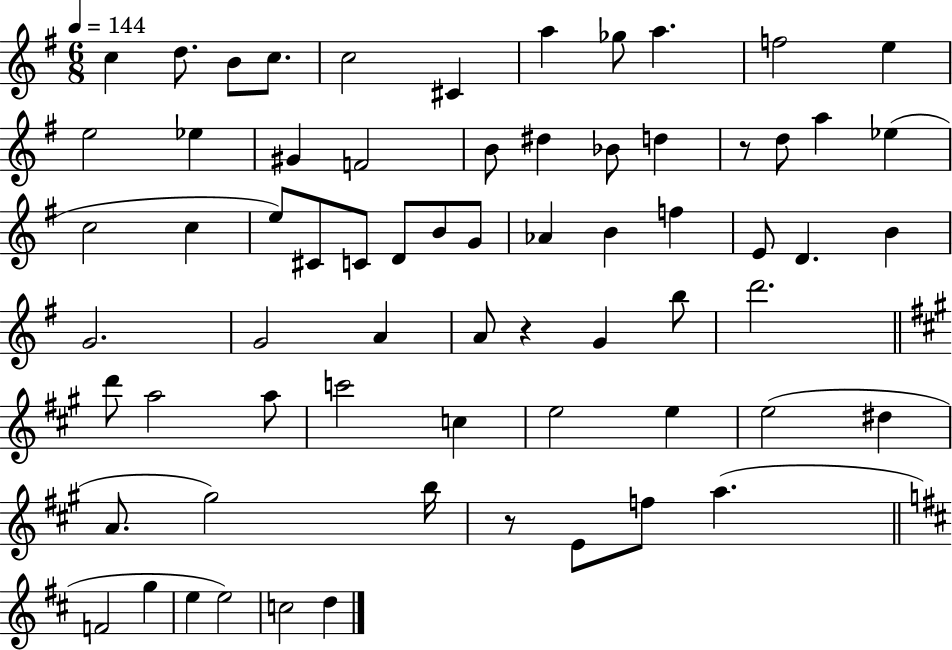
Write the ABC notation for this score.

X:1
T:
M:6/8
L:1/8
Q:1/4=144
K:G
c2 d3/2 B c3/2 | c4 ^C2 | a2 _g a3 | =f4 e2 |
e4 _e2 | ^G2 =F4 | B ^d2 _B =d2 | z d a2 (_e2 |
c4 c2 | e) ^C =C D B G | _A2 B2 =f2 | E D3 B2 |
G6 | G4 A2 | A z2 G2 b | d'6 ||
K:A
d' a4 a | =c'4 =c2 | e4 e2 | (e4 ^d2 |
A3/2 g4) b/2 | z E =f (a3 ||
K:D
=F4 g2 | e2 e4) | =c4 d2 |]